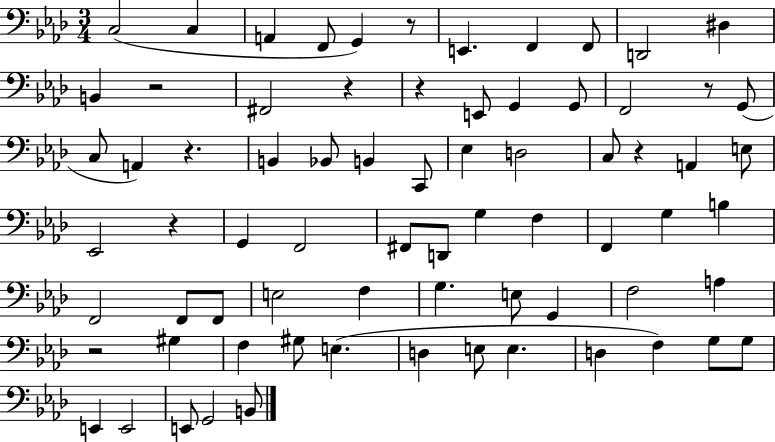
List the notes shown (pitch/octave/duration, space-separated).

C3/h C3/q A2/q F2/e G2/q R/e E2/q. F2/q F2/e D2/h D#3/q B2/q R/h F#2/h R/q R/q E2/e G2/q G2/e F2/h R/e G2/e C3/e A2/q R/q. B2/q Bb2/e B2/q C2/e Eb3/q D3/h C3/e R/q A2/q E3/e Eb2/h R/q G2/q F2/h F#2/e D2/e G3/q F3/q F2/q G3/q B3/q F2/h F2/e F2/e E3/h F3/q G3/q. E3/e G2/q F3/h A3/q R/h G#3/q F3/q G#3/e E3/q. D3/q E3/e E3/q. D3/q F3/q G3/e G3/e E2/q E2/h E2/e G2/h B2/e